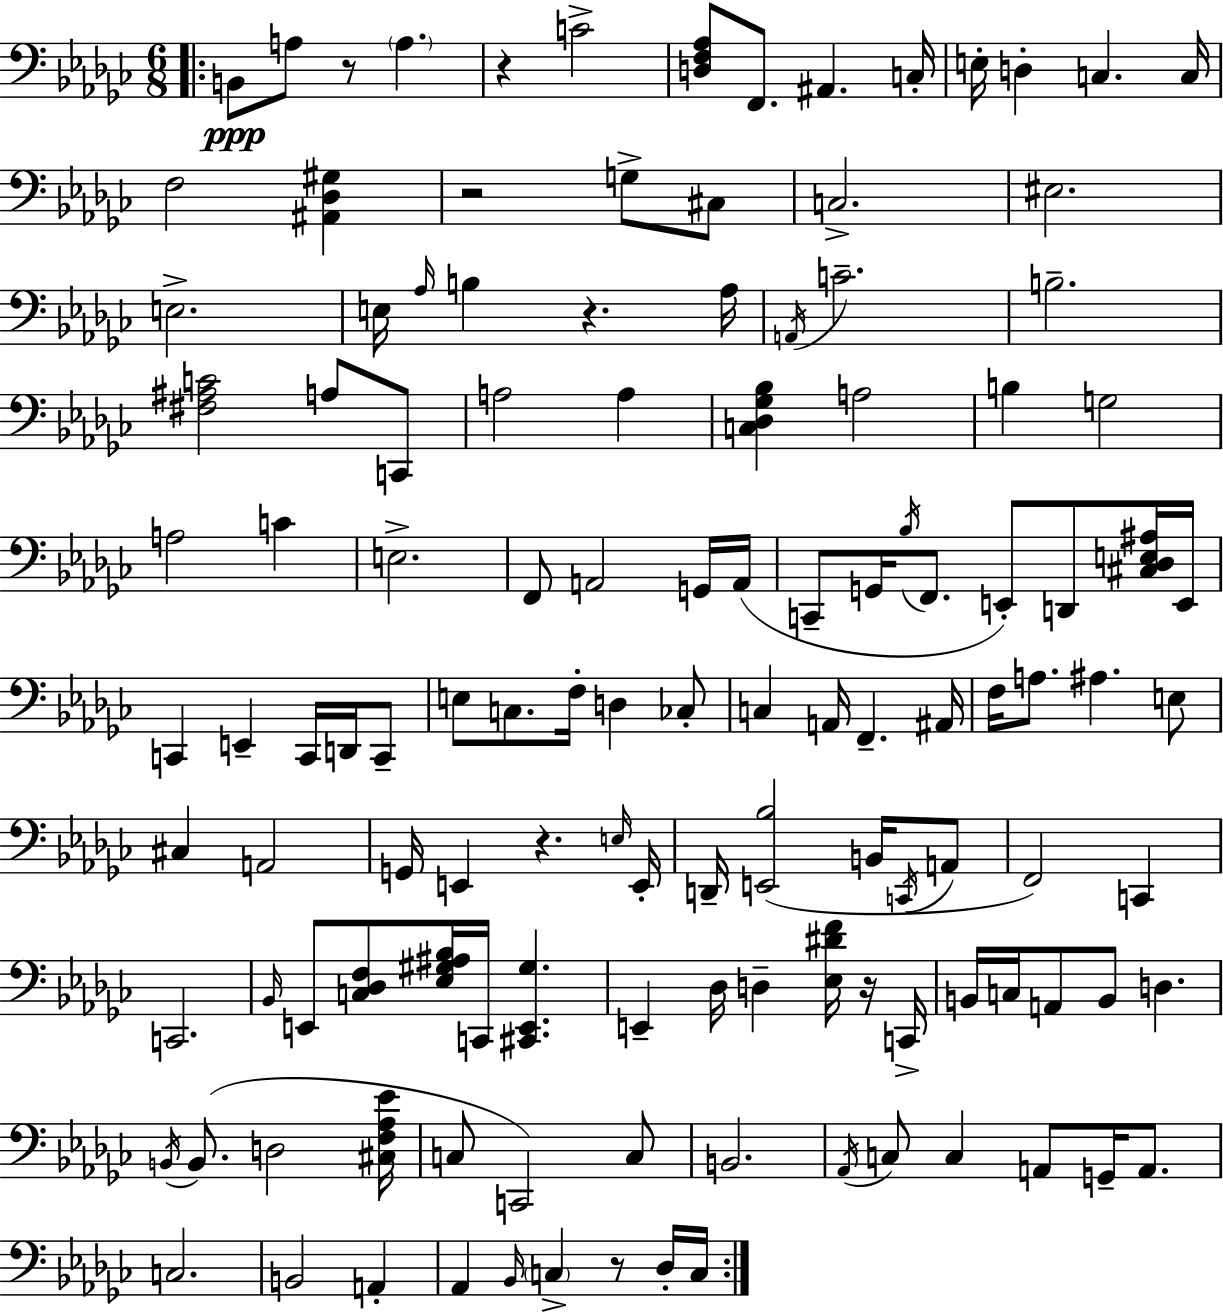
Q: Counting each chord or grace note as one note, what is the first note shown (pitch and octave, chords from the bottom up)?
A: B2